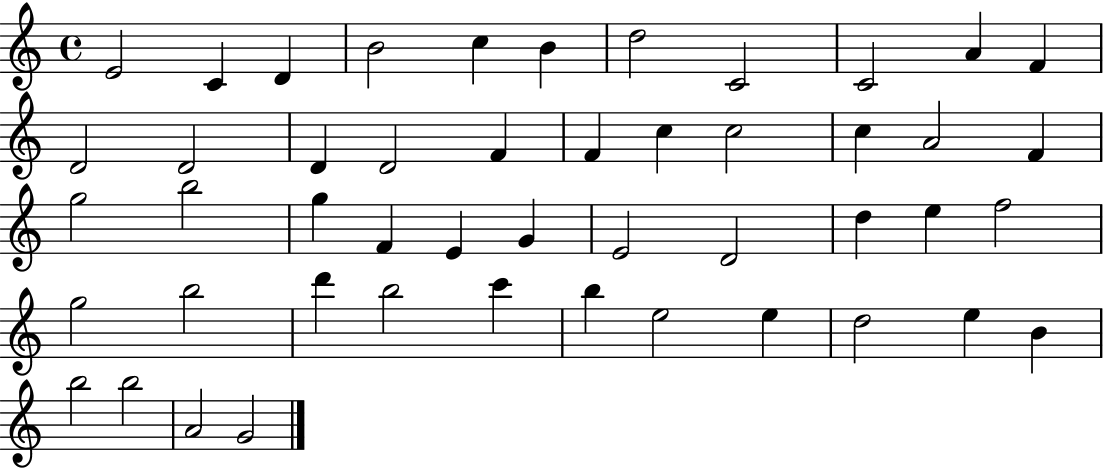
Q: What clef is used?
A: treble